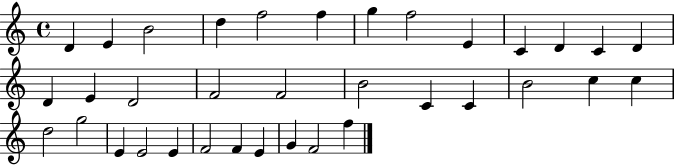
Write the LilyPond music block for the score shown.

{
  \clef treble
  \time 4/4
  \defaultTimeSignature
  \key c \major
  d'4 e'4 b'2 | d''4 f''2 f''4 | g''4 f''2 e'4 | c'4 d'4 c'4 d'4 | \break d'4 e'4 d'2 | f'2 f'2 | b'2 c'4 c'4 | b'2 c''4 c''4 | \break d''2 g''2 | e'4 e'2 e'4 | f'2 f'4 e'4 | g'4 f'2 f''4 | \break \bar "|."
}